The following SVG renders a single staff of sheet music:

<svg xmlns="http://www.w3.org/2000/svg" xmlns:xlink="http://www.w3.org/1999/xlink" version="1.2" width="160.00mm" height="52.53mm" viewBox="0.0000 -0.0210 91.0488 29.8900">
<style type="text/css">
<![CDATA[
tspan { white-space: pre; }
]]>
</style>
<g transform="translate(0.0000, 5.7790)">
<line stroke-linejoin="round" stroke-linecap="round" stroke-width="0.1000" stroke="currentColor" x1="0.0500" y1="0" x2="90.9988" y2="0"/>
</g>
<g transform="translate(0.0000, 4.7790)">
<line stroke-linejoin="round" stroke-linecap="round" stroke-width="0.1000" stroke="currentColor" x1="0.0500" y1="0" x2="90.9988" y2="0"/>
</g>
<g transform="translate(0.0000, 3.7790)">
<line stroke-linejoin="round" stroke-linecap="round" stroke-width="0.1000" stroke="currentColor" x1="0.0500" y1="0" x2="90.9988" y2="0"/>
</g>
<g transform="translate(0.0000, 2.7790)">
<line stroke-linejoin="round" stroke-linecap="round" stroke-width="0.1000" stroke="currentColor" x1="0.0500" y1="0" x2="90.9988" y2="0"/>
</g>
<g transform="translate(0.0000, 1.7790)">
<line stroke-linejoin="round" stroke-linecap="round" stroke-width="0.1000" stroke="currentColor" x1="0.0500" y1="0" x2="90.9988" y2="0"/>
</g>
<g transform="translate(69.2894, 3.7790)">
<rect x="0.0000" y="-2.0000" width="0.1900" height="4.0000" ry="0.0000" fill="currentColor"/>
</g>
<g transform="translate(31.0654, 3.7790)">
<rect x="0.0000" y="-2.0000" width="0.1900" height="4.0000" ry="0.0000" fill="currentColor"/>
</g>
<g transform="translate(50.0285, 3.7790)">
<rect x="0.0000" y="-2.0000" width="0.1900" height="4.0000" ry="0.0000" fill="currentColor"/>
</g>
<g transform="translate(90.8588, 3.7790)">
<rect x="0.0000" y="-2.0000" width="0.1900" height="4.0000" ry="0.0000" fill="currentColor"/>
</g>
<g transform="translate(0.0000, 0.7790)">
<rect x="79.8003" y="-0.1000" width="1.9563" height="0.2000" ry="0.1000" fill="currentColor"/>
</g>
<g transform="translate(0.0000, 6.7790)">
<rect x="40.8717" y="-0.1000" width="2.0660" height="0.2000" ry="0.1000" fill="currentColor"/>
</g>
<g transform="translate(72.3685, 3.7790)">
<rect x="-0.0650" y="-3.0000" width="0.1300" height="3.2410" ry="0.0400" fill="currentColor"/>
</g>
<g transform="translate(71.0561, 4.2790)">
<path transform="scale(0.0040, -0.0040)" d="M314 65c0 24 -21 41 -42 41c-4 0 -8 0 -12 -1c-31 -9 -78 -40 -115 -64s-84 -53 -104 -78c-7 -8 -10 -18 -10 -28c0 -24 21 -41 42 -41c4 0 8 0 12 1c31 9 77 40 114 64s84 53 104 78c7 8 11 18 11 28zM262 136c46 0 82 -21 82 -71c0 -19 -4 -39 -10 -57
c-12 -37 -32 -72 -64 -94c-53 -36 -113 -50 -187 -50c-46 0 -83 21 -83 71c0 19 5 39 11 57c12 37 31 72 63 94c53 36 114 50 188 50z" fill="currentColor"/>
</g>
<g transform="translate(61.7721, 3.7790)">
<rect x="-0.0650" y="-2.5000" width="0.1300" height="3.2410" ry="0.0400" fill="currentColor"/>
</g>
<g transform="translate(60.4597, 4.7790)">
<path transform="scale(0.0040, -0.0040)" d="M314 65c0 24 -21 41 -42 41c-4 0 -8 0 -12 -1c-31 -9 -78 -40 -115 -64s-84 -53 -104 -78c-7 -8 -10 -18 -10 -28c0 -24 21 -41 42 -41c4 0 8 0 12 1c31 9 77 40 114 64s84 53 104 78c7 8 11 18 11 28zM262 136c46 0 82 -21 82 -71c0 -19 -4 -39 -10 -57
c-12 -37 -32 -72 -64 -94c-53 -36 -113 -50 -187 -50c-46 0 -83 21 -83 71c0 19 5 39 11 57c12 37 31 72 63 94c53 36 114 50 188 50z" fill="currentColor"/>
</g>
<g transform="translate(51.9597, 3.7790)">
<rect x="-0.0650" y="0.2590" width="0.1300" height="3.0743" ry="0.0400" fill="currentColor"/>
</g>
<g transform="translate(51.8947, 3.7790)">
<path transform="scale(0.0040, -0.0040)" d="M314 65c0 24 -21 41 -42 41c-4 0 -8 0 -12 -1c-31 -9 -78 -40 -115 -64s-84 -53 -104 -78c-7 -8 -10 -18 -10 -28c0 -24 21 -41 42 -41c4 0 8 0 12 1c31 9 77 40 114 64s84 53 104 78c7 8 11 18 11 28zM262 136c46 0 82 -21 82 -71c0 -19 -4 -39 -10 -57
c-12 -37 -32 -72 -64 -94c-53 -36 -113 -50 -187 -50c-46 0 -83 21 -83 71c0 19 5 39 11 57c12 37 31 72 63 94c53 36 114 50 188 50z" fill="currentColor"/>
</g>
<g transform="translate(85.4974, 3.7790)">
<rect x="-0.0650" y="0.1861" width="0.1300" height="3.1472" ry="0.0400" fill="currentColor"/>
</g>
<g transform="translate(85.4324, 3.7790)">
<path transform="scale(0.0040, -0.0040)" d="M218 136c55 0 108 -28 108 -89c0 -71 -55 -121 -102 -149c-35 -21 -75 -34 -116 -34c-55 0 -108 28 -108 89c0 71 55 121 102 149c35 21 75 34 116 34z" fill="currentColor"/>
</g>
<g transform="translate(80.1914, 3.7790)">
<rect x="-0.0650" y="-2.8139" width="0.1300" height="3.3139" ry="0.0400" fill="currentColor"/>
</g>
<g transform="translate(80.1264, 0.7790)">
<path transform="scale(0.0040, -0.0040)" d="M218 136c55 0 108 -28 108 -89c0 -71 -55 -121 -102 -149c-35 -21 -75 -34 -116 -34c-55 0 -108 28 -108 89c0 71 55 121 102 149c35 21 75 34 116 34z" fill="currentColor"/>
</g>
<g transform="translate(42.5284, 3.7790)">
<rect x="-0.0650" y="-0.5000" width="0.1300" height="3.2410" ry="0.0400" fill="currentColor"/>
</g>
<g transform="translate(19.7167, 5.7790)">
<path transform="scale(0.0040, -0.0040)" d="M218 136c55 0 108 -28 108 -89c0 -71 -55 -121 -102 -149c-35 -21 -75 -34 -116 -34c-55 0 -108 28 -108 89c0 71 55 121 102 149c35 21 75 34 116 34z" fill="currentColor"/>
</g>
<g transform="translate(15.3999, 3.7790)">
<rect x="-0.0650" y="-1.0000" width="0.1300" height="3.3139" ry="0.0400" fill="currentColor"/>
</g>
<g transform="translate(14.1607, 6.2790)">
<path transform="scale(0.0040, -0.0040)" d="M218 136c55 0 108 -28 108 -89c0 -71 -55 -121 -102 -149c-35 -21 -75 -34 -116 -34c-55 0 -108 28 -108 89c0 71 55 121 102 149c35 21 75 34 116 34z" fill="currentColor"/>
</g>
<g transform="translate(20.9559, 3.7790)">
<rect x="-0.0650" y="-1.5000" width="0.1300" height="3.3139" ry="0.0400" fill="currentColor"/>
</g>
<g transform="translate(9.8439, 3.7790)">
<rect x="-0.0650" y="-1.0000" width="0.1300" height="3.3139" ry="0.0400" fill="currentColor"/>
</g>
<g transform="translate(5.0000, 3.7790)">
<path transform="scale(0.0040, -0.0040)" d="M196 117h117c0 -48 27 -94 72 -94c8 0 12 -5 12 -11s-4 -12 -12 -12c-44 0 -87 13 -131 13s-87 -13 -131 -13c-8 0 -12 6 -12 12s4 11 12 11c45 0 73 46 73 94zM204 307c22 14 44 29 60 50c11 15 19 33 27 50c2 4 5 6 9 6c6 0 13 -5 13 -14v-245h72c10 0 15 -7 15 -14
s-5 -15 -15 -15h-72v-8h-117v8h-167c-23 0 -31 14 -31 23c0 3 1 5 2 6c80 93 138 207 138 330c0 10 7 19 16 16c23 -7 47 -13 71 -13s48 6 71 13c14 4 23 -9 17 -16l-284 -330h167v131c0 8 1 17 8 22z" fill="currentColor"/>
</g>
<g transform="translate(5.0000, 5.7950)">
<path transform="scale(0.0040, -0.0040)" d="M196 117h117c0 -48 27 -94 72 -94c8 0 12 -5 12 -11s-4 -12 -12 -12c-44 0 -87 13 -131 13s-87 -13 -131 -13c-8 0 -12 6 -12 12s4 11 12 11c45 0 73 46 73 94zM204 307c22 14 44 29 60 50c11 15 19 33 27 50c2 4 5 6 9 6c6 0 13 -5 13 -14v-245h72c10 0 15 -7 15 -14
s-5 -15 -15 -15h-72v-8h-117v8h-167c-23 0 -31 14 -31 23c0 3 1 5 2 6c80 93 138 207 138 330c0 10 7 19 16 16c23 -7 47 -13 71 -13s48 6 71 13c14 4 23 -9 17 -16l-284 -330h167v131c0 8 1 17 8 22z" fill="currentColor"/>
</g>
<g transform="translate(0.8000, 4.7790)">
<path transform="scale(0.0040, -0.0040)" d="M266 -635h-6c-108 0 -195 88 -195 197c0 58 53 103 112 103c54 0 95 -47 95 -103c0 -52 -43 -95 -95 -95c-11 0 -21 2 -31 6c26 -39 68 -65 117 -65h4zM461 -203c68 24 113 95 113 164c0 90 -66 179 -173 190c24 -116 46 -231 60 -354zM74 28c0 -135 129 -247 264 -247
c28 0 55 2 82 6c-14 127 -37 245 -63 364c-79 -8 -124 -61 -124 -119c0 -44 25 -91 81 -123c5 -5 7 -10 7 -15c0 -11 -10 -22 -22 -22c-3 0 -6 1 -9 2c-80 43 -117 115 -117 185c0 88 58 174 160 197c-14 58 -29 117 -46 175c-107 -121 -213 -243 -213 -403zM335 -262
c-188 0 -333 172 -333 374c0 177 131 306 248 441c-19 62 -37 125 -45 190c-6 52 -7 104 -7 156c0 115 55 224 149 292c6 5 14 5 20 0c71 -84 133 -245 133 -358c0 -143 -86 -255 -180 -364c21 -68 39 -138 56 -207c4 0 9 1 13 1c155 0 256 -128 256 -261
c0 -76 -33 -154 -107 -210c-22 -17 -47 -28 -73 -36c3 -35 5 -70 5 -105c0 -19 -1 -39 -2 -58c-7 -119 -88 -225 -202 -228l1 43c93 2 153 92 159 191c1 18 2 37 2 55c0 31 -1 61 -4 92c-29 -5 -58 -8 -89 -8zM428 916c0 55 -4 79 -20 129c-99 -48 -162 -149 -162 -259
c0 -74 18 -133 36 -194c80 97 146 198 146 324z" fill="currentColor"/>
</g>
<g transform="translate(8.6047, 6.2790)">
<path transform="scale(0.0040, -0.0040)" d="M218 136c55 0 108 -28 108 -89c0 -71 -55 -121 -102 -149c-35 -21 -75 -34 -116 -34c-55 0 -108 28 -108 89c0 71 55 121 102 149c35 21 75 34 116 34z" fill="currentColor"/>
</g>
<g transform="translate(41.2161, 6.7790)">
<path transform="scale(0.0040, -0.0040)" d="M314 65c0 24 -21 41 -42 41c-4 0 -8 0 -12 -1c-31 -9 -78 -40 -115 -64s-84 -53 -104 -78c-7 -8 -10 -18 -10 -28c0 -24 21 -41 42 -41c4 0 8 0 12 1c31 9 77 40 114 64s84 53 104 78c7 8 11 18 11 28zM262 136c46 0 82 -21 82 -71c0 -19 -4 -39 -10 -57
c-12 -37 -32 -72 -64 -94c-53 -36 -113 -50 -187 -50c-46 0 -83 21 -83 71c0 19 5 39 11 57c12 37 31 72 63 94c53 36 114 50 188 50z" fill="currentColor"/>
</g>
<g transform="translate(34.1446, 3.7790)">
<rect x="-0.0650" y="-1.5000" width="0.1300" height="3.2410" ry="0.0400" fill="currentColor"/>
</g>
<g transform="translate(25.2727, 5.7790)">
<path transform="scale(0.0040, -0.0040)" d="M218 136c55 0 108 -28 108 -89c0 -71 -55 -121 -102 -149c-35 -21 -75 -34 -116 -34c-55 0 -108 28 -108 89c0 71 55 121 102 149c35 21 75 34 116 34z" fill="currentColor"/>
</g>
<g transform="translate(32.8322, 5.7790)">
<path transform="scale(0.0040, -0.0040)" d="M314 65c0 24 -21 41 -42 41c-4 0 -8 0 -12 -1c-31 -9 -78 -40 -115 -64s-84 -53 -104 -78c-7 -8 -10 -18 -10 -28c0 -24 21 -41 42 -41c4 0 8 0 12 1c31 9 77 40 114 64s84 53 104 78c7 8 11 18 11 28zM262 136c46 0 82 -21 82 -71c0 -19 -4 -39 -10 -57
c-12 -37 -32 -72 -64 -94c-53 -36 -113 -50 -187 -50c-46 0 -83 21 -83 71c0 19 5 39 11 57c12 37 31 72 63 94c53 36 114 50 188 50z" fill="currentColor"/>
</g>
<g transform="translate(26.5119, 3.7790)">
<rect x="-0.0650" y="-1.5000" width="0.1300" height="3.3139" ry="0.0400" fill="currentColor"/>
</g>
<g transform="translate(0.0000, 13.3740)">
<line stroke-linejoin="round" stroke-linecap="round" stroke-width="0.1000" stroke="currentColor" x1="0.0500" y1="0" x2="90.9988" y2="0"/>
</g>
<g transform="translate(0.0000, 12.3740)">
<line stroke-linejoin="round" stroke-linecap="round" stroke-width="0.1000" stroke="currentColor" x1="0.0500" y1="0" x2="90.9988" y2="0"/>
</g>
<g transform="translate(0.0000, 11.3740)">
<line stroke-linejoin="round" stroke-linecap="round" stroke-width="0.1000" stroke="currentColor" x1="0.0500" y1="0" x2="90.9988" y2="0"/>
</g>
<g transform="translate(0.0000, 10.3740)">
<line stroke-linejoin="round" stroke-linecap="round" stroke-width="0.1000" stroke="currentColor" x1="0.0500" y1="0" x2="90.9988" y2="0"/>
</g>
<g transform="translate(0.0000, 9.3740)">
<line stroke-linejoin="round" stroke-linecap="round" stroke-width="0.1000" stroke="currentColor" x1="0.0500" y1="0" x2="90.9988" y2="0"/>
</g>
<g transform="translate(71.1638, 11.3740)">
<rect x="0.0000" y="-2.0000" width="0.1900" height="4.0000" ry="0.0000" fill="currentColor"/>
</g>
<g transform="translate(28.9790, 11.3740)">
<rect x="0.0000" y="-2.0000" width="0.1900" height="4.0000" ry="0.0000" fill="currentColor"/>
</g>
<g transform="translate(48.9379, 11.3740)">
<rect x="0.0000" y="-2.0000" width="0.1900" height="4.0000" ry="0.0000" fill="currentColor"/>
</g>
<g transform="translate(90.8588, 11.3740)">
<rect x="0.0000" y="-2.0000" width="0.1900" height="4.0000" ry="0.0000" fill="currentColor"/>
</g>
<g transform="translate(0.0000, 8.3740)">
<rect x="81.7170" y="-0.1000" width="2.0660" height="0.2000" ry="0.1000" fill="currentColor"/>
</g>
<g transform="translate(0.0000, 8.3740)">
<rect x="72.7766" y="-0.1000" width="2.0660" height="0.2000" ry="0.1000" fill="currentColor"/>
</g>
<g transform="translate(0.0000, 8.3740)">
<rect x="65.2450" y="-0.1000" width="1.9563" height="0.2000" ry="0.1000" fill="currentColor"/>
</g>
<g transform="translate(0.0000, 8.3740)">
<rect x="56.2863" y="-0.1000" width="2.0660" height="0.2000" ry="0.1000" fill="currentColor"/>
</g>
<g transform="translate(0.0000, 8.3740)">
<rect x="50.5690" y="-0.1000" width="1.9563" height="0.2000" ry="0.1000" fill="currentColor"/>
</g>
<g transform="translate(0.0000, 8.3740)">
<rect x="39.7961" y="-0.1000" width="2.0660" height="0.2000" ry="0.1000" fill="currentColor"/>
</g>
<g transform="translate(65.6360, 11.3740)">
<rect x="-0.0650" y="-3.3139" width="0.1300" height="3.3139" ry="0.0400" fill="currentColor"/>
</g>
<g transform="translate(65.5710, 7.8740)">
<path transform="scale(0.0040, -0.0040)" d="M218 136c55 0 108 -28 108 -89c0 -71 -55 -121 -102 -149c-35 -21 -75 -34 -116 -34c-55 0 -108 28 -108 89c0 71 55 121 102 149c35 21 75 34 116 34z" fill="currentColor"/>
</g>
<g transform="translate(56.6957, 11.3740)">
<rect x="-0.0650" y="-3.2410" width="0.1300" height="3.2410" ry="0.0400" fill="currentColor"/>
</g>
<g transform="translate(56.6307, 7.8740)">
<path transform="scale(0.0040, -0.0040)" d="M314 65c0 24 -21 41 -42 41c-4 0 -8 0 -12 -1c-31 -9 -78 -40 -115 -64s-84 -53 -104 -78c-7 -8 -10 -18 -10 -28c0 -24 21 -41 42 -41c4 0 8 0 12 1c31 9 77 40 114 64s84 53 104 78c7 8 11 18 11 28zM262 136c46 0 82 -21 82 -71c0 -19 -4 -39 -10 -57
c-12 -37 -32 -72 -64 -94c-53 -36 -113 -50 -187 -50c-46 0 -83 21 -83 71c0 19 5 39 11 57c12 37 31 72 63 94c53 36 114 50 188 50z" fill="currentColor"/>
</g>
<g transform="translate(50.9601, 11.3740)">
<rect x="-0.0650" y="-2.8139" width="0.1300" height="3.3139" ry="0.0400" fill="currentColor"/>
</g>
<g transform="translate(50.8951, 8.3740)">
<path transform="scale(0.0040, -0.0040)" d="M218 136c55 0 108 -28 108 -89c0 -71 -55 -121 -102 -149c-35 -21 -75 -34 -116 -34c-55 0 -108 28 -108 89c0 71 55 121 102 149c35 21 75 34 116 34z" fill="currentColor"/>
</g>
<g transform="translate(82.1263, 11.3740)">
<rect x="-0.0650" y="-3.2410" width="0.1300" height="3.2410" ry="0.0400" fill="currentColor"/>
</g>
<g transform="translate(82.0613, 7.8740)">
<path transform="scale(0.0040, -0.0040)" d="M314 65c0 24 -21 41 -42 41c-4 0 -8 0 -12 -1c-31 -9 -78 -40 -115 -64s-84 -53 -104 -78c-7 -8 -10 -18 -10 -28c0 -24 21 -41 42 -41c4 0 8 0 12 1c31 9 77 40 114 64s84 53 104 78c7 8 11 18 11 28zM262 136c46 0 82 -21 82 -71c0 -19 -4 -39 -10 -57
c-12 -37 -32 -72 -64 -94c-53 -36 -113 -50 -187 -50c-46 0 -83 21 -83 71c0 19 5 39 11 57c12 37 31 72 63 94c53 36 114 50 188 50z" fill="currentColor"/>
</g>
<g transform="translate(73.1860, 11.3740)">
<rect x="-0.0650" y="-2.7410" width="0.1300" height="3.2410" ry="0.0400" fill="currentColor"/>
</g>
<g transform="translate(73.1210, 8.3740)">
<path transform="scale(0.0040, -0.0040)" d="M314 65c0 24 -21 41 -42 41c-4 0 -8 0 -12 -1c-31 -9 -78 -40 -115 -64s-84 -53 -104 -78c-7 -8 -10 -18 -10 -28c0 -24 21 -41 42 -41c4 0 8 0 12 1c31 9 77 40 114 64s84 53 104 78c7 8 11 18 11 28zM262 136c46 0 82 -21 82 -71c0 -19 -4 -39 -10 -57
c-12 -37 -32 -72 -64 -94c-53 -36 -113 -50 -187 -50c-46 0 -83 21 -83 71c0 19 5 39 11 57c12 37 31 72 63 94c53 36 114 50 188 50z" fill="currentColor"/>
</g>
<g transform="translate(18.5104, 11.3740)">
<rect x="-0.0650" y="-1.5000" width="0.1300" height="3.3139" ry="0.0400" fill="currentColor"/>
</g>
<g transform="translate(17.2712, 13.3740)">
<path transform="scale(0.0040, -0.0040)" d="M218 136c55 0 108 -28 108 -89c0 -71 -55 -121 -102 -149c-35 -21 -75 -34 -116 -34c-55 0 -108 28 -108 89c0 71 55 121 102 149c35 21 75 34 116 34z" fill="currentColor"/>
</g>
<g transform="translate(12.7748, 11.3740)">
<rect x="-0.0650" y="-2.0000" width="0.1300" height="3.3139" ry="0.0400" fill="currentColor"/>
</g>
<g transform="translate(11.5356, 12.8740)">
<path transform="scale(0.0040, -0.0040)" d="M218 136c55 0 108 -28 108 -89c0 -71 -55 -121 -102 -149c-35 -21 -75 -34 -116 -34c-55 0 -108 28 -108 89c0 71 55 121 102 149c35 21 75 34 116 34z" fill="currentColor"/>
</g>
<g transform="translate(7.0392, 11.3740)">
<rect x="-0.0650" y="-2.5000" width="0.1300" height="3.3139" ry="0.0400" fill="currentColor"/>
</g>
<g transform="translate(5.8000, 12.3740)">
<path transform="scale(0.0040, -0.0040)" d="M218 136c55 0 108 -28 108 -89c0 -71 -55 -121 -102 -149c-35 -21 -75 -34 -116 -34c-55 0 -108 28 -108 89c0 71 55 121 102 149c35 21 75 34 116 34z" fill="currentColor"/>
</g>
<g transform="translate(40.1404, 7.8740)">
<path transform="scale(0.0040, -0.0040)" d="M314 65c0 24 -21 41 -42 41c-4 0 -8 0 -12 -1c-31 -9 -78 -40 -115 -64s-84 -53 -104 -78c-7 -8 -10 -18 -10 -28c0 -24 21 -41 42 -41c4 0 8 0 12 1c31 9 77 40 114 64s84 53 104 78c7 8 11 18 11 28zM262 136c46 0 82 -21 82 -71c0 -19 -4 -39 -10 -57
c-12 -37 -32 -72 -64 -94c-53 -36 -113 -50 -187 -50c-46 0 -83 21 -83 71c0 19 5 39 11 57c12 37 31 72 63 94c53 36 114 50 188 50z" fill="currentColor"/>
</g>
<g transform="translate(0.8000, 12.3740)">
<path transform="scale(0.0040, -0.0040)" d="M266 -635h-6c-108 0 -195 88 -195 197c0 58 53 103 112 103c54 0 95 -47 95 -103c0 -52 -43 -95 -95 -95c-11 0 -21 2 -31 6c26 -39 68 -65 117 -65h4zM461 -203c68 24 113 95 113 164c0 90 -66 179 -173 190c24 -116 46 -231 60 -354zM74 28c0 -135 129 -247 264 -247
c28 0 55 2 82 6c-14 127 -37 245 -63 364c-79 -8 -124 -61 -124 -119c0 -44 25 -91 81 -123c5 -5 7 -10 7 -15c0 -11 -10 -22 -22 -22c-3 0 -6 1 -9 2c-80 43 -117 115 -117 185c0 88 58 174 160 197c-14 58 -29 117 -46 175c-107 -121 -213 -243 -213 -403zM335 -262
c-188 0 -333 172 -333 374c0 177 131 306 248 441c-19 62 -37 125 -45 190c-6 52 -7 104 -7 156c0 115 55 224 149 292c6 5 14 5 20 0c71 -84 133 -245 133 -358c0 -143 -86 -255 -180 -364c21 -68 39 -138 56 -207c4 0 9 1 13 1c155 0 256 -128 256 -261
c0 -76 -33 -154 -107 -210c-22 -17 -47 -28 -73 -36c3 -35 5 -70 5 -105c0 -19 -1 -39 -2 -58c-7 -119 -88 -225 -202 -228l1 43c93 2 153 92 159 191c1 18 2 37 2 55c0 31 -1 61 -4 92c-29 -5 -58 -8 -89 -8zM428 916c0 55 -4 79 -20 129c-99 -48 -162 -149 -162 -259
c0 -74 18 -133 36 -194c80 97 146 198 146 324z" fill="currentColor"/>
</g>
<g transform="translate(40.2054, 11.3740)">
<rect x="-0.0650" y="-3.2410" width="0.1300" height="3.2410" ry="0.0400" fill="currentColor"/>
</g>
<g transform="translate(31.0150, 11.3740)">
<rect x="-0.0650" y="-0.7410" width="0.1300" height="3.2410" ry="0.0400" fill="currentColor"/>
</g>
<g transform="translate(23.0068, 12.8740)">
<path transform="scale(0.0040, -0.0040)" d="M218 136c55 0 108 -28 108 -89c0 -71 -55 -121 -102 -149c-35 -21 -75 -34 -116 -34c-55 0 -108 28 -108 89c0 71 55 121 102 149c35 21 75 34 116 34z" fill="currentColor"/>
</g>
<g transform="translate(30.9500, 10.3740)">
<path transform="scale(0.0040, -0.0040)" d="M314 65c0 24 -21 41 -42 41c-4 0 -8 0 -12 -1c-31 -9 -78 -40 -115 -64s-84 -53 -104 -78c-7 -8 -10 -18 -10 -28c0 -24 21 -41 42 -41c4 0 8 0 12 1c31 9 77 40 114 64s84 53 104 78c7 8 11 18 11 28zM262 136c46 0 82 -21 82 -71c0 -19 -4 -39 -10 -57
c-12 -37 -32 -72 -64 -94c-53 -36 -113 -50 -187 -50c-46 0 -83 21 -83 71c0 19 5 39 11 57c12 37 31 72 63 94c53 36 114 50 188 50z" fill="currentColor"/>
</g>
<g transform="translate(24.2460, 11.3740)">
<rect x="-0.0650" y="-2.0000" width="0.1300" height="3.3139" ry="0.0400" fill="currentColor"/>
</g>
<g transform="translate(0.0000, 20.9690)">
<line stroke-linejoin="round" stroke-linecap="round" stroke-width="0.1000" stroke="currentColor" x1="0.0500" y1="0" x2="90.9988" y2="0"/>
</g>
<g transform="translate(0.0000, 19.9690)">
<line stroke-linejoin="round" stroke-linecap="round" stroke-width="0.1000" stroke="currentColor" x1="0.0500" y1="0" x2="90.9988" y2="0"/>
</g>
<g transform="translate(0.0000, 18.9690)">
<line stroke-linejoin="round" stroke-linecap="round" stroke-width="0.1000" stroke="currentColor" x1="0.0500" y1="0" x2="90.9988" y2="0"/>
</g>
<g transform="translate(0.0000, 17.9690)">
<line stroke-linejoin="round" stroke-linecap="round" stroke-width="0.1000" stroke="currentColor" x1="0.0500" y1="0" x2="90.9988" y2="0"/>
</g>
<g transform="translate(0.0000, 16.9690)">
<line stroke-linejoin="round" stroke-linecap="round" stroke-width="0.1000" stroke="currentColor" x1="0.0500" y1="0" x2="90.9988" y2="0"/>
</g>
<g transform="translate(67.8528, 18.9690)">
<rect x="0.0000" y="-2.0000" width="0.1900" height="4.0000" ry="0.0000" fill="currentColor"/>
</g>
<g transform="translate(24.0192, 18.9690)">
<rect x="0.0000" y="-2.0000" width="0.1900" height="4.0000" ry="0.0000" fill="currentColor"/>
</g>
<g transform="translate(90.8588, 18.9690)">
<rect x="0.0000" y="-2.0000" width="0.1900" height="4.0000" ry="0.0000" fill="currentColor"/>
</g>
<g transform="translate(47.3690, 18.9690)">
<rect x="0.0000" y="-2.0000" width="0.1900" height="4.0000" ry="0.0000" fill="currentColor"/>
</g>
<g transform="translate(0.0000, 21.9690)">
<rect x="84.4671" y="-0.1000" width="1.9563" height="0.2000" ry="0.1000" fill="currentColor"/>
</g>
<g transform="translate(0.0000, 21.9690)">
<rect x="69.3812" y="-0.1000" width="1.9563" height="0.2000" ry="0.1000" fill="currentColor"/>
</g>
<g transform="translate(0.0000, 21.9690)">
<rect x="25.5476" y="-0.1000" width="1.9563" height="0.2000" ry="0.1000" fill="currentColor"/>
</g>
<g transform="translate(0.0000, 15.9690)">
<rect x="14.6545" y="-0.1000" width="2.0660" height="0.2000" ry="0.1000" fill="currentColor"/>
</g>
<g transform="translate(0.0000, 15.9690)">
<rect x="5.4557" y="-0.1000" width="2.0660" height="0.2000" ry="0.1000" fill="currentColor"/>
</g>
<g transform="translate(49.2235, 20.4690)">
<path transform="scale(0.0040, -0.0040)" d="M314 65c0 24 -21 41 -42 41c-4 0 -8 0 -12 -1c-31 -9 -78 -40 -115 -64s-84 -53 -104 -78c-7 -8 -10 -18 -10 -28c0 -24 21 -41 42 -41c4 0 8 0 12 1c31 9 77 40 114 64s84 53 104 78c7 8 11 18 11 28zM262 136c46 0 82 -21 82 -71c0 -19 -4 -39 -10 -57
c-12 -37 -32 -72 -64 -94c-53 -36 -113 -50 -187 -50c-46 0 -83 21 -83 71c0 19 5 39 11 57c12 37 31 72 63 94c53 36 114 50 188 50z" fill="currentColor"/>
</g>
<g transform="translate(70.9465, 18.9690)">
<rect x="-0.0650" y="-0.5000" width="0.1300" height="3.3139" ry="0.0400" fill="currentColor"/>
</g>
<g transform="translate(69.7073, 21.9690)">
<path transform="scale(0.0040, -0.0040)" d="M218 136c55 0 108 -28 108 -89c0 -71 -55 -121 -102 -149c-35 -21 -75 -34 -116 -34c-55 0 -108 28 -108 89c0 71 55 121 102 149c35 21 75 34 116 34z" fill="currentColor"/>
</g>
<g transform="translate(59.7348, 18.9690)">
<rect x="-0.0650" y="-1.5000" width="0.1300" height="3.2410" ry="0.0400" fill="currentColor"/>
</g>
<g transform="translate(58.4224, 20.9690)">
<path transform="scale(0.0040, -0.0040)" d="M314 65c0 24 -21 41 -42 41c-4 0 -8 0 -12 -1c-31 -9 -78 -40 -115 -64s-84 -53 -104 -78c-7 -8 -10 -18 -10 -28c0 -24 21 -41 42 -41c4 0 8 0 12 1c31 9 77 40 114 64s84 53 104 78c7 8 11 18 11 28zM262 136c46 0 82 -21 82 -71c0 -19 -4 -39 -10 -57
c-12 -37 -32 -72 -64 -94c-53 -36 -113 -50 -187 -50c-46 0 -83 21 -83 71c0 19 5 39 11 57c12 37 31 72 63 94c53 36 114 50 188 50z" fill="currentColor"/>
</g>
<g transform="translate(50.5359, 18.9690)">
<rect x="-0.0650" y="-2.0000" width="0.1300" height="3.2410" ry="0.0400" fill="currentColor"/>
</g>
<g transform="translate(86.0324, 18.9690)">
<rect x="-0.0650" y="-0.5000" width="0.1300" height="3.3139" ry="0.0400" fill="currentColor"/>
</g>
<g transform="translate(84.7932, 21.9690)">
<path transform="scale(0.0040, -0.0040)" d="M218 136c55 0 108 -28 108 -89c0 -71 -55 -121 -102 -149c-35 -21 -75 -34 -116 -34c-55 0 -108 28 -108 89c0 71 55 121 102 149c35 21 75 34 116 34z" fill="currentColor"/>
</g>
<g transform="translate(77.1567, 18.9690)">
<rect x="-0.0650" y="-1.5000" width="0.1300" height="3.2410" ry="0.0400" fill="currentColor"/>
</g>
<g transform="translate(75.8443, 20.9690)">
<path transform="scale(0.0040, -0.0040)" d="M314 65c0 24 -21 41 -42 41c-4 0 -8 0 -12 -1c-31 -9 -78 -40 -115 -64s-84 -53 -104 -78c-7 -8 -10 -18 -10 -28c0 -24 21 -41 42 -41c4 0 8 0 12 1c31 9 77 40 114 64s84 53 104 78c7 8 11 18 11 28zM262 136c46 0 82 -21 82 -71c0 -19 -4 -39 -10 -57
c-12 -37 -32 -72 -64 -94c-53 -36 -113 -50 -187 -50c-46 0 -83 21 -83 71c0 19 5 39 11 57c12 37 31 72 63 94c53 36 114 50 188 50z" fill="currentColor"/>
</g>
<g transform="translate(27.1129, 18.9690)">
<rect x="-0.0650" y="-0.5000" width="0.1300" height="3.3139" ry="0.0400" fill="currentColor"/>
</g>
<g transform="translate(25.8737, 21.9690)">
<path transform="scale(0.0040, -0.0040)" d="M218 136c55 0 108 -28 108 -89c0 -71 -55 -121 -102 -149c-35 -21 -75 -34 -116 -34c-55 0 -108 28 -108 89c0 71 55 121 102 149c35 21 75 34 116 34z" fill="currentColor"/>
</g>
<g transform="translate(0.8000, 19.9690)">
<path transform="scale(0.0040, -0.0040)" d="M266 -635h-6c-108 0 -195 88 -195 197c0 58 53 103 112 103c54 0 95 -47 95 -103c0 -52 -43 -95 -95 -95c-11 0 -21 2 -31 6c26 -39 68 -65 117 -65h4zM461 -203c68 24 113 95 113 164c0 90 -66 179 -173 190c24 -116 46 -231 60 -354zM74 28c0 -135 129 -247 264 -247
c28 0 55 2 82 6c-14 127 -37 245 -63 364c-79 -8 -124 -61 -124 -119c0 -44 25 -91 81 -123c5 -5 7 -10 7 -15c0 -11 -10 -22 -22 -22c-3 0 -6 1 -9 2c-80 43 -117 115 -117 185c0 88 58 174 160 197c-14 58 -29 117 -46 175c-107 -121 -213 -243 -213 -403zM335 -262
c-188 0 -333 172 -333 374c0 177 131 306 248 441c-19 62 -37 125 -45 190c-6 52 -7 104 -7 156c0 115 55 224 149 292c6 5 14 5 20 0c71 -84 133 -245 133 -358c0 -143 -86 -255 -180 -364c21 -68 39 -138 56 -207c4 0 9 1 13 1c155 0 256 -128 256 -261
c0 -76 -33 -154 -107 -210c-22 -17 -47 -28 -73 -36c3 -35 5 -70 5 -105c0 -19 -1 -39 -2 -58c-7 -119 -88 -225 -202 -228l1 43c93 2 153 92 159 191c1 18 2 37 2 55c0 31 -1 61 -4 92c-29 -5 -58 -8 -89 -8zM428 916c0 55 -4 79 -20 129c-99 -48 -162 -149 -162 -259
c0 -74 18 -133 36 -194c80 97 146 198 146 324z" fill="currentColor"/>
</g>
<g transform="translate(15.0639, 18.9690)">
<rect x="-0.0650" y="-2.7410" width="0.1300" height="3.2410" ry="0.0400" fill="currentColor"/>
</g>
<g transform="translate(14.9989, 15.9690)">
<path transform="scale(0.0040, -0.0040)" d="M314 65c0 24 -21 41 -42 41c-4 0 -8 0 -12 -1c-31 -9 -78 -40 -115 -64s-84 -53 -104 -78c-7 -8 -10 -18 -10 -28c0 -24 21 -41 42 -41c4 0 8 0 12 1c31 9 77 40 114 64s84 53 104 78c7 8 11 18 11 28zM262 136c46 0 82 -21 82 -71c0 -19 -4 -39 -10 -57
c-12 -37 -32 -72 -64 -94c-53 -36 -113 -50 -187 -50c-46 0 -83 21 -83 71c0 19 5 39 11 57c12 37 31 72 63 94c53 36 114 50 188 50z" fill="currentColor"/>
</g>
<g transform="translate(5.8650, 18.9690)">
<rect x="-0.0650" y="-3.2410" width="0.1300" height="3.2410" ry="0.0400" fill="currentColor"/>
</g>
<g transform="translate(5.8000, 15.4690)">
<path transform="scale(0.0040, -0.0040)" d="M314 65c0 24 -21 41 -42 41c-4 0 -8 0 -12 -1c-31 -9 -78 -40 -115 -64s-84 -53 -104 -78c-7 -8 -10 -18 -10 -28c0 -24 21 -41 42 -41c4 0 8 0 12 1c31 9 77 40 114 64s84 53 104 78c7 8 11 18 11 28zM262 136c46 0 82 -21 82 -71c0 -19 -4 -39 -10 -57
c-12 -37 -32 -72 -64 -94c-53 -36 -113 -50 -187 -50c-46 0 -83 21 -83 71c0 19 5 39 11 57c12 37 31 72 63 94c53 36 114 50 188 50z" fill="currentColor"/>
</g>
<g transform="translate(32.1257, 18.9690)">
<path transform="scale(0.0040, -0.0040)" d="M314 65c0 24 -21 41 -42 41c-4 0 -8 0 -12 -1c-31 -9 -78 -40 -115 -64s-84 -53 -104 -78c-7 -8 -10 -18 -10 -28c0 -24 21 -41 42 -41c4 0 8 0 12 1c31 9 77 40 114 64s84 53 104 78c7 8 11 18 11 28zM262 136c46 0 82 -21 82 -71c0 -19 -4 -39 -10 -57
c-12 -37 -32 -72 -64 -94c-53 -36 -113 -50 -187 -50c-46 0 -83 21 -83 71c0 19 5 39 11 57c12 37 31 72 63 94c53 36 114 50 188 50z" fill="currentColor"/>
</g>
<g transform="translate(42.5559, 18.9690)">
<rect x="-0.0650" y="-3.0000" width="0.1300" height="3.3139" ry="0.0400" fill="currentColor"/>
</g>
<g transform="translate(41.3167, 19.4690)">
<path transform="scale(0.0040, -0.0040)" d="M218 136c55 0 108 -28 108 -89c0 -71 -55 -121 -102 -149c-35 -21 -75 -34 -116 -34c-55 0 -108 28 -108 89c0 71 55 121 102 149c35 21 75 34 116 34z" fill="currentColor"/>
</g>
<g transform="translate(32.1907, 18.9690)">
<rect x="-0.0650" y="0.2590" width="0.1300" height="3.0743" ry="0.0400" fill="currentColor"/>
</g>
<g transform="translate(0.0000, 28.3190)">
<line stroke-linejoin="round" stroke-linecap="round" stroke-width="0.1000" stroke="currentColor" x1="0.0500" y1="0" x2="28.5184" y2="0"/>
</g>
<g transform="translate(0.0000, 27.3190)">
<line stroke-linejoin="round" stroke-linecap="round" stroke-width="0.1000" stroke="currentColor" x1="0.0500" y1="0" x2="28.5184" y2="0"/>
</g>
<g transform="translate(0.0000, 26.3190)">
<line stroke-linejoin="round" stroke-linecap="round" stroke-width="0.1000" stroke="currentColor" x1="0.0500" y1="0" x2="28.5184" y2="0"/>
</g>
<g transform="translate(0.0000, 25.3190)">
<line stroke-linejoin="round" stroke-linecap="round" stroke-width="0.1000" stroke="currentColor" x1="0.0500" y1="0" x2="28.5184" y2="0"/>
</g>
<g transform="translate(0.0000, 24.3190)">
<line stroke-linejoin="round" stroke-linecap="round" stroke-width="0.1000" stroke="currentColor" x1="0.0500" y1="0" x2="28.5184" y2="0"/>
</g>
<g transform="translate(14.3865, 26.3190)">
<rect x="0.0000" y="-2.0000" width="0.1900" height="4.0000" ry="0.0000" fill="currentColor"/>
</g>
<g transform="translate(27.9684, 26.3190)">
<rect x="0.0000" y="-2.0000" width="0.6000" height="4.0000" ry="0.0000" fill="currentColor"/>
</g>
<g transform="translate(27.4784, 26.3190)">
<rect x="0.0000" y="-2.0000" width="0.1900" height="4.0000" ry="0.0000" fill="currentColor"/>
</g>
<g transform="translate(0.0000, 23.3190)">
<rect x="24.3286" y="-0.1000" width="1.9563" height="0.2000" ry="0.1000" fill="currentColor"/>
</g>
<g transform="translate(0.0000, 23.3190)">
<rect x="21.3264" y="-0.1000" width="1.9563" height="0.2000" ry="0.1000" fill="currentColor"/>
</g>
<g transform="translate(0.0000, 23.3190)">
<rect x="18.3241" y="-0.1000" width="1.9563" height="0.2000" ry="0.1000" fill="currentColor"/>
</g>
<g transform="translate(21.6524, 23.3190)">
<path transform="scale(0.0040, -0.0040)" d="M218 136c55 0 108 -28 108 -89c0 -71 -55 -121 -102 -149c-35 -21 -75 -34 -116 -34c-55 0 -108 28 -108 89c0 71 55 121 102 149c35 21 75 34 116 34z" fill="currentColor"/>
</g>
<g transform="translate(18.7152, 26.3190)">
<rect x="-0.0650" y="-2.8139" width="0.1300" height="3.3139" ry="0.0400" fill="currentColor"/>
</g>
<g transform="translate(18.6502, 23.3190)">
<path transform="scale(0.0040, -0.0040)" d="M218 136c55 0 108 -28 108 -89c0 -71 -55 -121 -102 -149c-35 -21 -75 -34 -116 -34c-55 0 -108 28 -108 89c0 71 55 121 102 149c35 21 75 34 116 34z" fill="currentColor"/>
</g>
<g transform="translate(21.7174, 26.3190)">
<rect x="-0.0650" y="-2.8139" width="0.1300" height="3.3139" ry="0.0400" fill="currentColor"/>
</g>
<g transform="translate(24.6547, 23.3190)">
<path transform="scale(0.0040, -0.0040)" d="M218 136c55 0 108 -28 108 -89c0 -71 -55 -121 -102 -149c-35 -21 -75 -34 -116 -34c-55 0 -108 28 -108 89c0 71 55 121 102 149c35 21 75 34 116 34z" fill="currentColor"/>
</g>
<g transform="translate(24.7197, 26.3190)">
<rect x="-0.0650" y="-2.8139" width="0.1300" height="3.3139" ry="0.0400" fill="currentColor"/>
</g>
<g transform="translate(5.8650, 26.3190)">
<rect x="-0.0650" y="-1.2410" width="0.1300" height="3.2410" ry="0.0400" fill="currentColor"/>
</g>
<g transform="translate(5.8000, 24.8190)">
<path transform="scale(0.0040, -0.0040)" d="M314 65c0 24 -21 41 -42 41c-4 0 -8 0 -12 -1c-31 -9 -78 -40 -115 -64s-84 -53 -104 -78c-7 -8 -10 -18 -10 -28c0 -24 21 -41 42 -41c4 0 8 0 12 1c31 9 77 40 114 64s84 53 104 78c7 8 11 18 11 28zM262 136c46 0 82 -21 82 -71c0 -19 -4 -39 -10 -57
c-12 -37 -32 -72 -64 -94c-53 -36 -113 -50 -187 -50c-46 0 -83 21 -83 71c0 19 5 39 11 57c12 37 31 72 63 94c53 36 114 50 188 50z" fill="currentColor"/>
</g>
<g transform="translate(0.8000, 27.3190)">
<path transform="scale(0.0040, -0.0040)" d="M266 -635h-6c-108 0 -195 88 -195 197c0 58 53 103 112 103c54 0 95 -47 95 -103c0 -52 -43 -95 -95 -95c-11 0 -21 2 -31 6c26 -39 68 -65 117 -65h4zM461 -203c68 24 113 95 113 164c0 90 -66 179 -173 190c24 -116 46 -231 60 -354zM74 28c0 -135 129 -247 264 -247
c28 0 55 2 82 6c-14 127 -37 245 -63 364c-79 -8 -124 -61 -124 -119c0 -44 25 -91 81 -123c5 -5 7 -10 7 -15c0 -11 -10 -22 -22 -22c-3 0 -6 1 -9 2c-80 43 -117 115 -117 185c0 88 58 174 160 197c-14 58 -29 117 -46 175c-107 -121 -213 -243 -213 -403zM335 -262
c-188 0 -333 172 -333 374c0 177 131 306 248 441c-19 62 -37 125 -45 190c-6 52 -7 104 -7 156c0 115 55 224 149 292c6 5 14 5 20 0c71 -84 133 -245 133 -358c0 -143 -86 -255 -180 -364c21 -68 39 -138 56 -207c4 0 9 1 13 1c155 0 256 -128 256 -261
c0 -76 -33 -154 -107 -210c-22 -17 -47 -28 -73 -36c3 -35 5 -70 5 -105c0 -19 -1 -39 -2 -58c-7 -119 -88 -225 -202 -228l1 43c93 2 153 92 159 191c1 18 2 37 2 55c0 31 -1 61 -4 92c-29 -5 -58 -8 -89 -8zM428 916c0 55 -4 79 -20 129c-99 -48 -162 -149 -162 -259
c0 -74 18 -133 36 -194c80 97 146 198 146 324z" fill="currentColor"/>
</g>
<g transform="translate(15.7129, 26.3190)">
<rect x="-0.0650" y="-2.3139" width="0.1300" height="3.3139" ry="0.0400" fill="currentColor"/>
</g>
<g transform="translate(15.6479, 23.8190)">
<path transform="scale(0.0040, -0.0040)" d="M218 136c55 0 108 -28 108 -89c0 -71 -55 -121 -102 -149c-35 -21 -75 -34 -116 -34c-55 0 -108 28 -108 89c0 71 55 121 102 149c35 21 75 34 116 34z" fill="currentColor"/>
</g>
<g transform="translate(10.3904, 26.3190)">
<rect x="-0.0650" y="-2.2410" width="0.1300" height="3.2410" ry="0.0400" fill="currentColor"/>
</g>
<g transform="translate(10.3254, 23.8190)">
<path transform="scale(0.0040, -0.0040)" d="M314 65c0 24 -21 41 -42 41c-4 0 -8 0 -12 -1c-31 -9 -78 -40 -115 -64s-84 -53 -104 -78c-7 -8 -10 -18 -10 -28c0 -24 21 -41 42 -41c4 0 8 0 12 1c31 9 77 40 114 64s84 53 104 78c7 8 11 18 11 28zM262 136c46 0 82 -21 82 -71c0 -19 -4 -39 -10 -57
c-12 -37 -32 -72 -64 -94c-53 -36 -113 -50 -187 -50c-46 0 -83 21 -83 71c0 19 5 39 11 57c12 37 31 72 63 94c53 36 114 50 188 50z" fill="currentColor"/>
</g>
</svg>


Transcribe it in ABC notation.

X:1
T:
M:4/4
L:1/8
K:C
D2 D2 E2 E2 | E4 C4 | B4 G4 | A4 a2 B2 |
G2 F2 E2 F2 | d4 b4 | a2 b4 b2 | a4 b4 |
b4 a4 | C2 B4 A2 | F4 E4 | C2 E4 C2 |
e4 g4 | g2 a2 a2 a2 |]